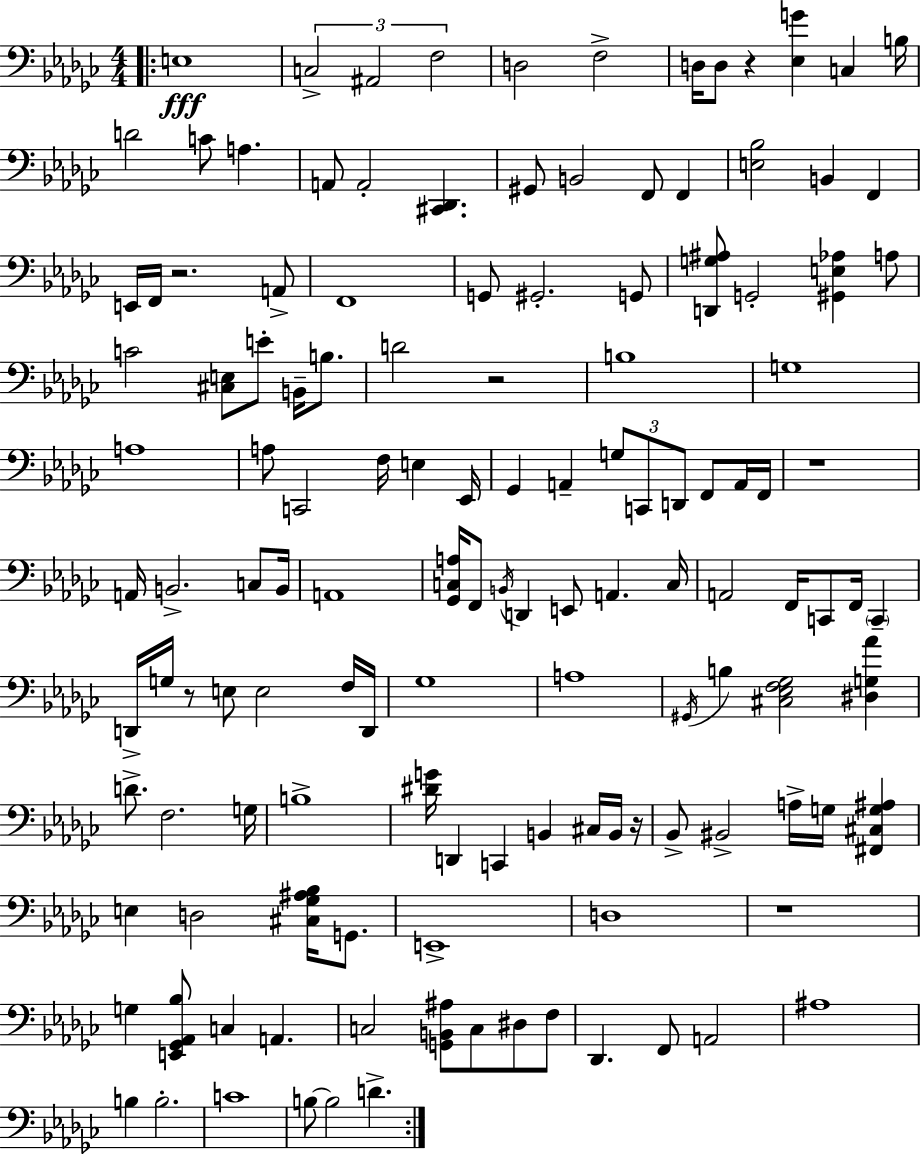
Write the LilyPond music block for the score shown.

{
  \clef bass
  \numericTimeSignature
  \time 4/4
  \key ees \minor
  \repeat volta 2 { \bar ".|:" e1\fff | \tuplet 3/2 { c2-> ais,2 f2 } | d2 f2-> | d16 d8 r4 <ees g'>4 c4 b16 | \break d'2 c'8 a4. | a,8 a,2-. <cis, des,>4. | gis,8 b,2 f,8 f,4 | <e bes>2 b,4 f,4 | \break e,16 f,16 r2. a,8-> | f,1 | g,8 gis,2.-. g,8 | <d, g ais>8 g,2-. <gis, e aes>4 a8 | \break c'2 <cis e>8 e'8-. b,16-- b8. | d'2 r2 | b1 | g1 | \break a1 | a8 c,2 f16 e4 ees,16 | ges,4 a,4-- \tuplet 3/2 { g8 c,8 d,8 } f,8 a,16 f,16 | r1 | \break a,16 b,2.-> c8 b,16 | a,1 | <ges, c a>16 f,8 \acciaccatura { b,16 } d,4 e,8 a,4. c16 | a,2 f,16 c,8 f,16 \parenthesize c,4-- | \break d,16-> g16 r8 e8 e2 f16 d,16 | ges1 | a1 | \acciaccatura { gis,16 } b4 <cis ees f ges>2 <dis g aes'>4 | \break d'8.-> f2. g16 | b1-> | <dis' g'>16 d,4 c,4 b,4 cis16 b,16 r16 | bes,8-> bis,2-> a16-> g16 <fis, cis g ais>4 | \break e4 d2 <cis ges ais bes>16 g,8. | e,1-> | d1 | r1 | \break g4 <e, ges, aes, bes>8 c4 a,4. | c2 <g, b, ais>8 c8 dis8 f8 | des,4. f,8 a,2 | ais1 | \break b4 b2.-. | c'1 | b8~ b2 d'4.-> | }
}